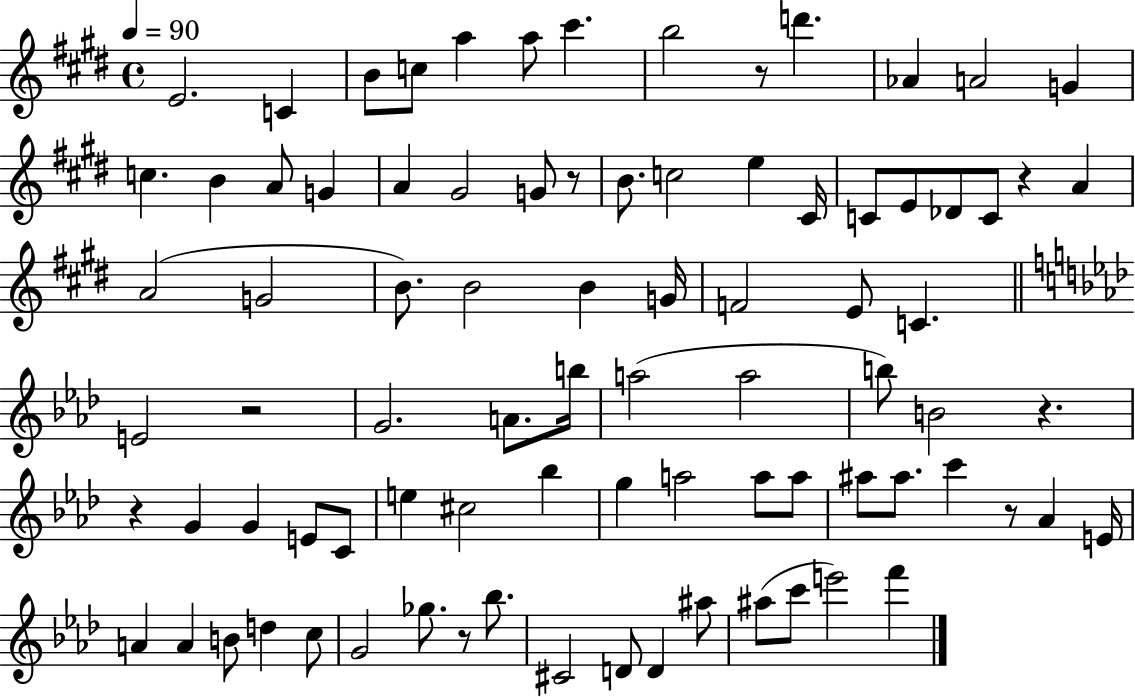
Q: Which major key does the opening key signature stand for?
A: E major